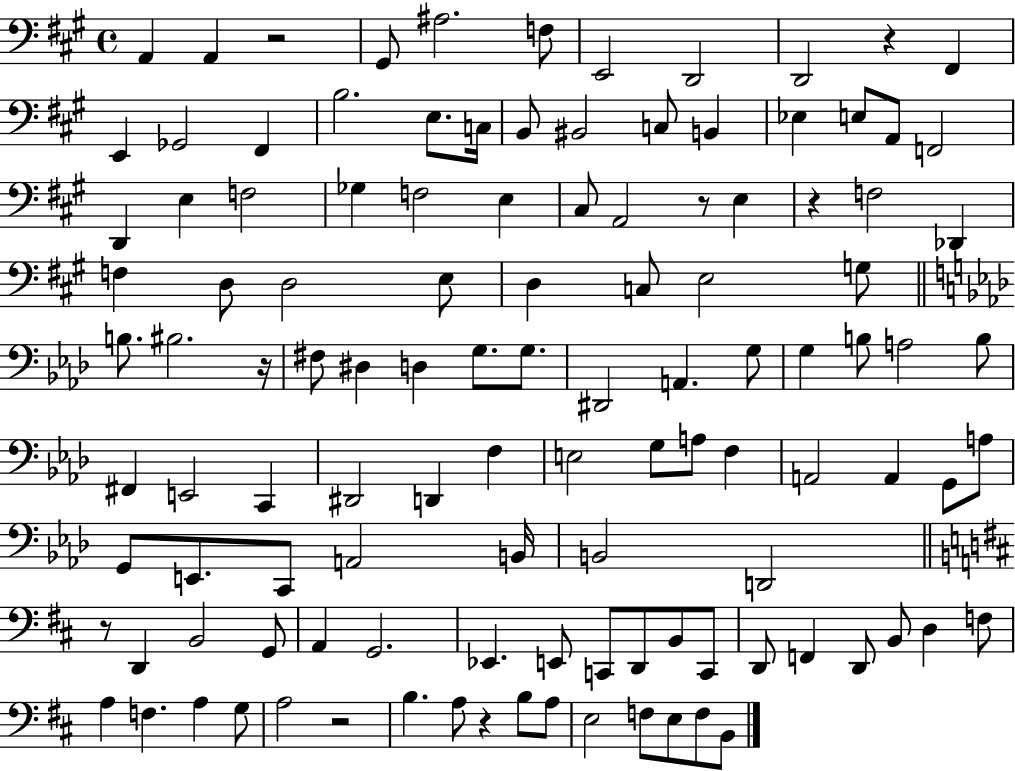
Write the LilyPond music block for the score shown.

{
  \clef bass
  \time 4/4
  \defaultTimeSignature
  \key a \major
  a,4 a,4 r2 | gis,8 ais2. f8 | e,2 d,2 | d,2 r4 fis,4 | \break e,4 ges,2 fis,4 | b2. e8. c16 | b,8 bis,2 c8 b,4 | ees4 e8 a,8 f,2 | \break d,4 e4 f2 | ges4 f2 e4 | cis8 a,2 r8 e4 | r4 f2 des,4 | \break f4 d8 d2 e8 | d4 c8 e2 g8 | \bar "||" \break \key aes \major b8. bis2. r16 | fis8 dis4 d4 g8. g8. | dis,2 a,4. g8 | g4 b8 a2 b8 | \break fis,4 e,2 c,4 | dis,2 d,4 f4 | e2 g8 a8 f4 | a,2 a,4 g,8 a8 | \break g,8 e,8. c,8 a,2 b,16 | b,2 d,2 | \bar "||" \break \key d \major r8 d,4 b,2 g,8 | a,4 g,2. | ees,4. e,8 c,8 d,8 b,8 c,8 | d,8 f,4 d,8 b,8 d4 f8 | \break a4 f4. a4 g8 | a2 r2 | b4. a8 r4 b8 a8 | e2 f8 e8 f8 b,8 | \break \bar "|."
}